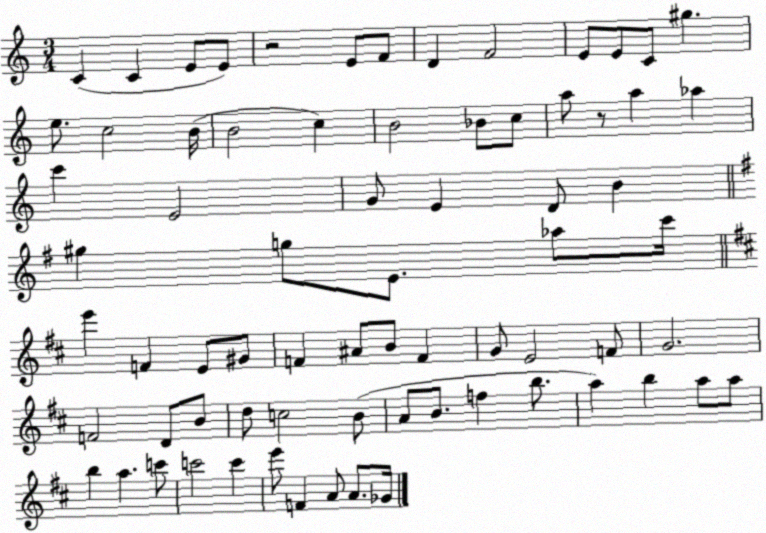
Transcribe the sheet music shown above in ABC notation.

X:1
T:
M:3/4
L:1/8
K:C
(C2 C2 E E) | z4 E F | D2 F4 | E E C ^g3 |
e3/2 c4 (B/2 | B4 c2) | B4 _B c | a z a2 _a2 |
c'2 E4 | G E2 D B2 ||
K:Em
^g2 =g E3/2 _a c'/2 ||
K:Bm
e'2 =F2 E ^G | =F2 ^A B =F2 | G E4 =F | G6 |
=F4 D B | d =c4 (B | A B3/2 =f2 b3/2 | a2) b2 a a |
b2 a3 =c' | =c'4 =c'2 | e' =F2 A A3/2 _G/2 |]